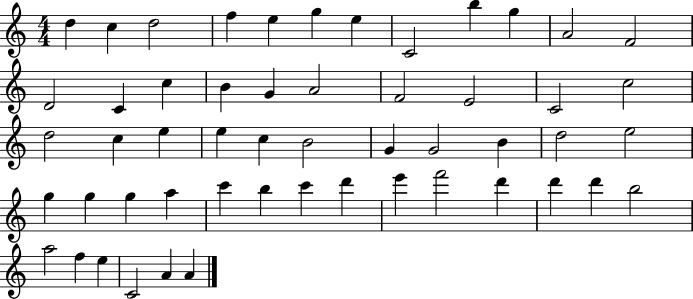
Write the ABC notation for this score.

X:1
T:
M:4/4
L:1/8
K:C
d2 c2 d4 | f2 e2 g2 e2 | C4 b2 g2 | A4 F4 |
D4 C2 c2 | B2 G2 A4 | F4 E4 | C4 c4 |
d4 c2 e2 | e2 c2 B4 | G2 G4 B2 | d4 e4 |
g2 g2 g2 a2 | c'2 b2 c'2 d'2 | e'2 f'4 d'2 | d'2 d'2 b4 |
a4 f2 e2 | C4 A2 A2 |]